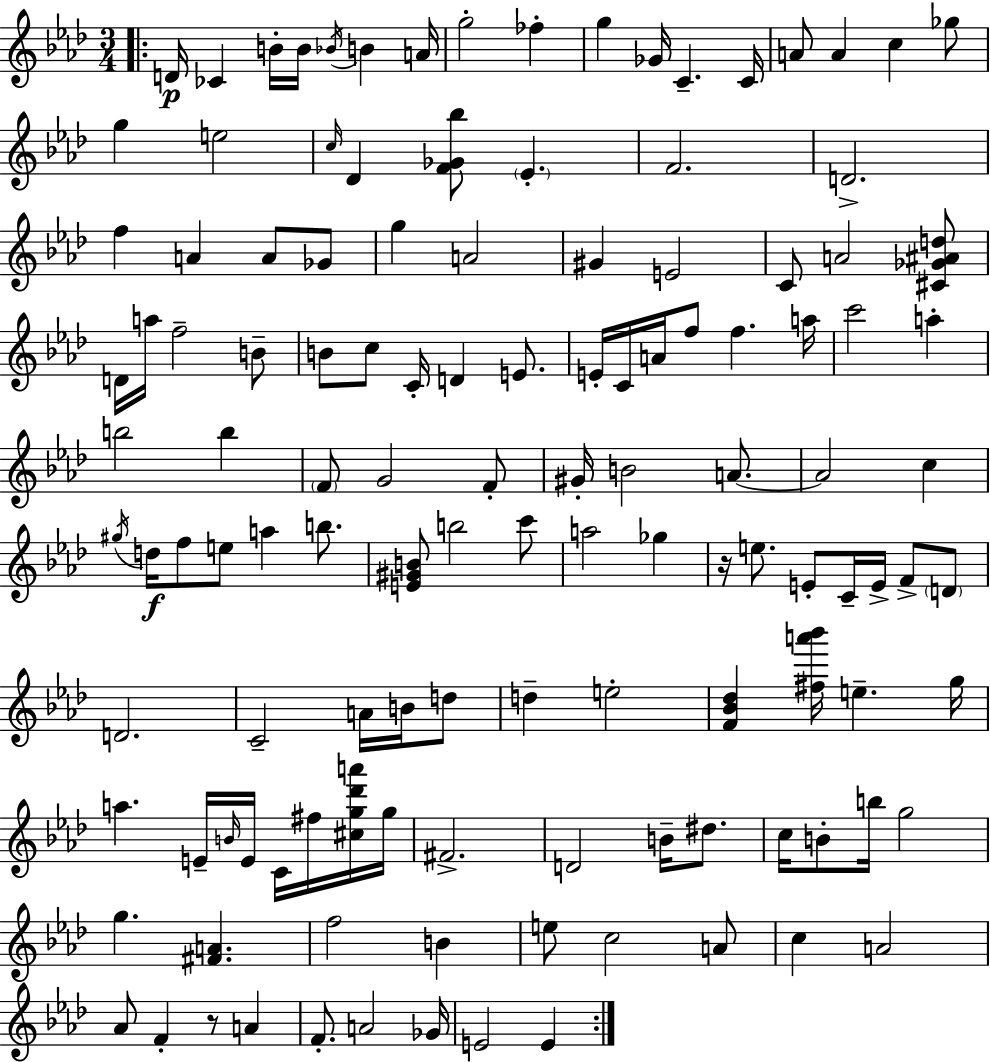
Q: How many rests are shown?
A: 2